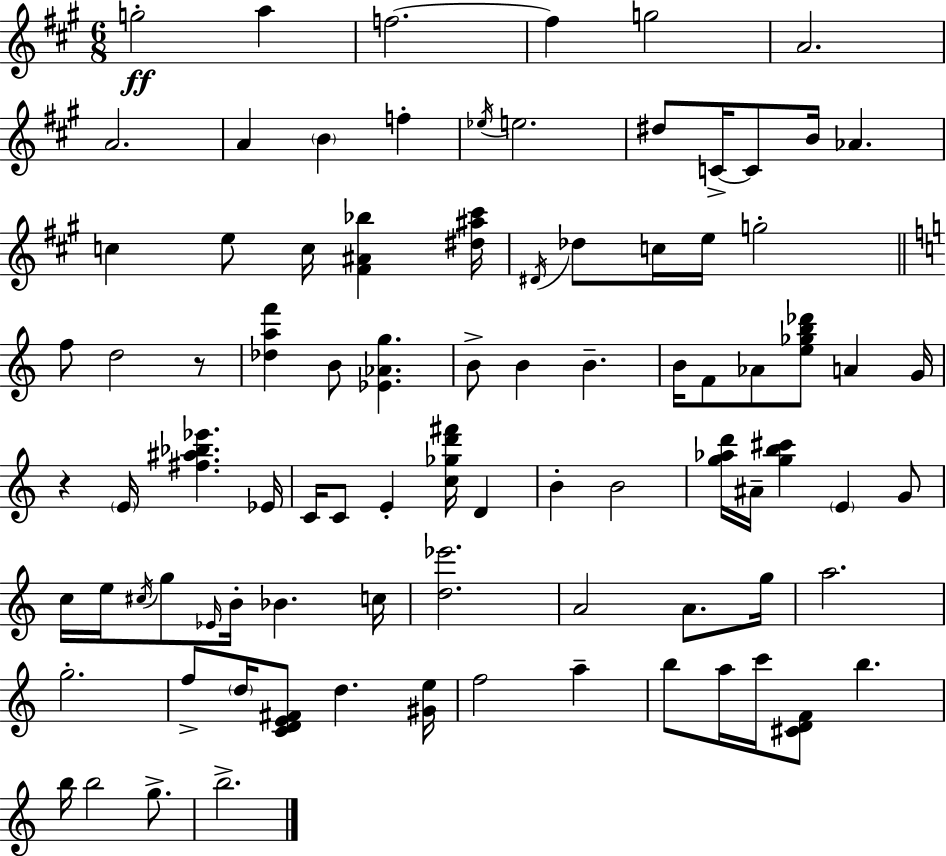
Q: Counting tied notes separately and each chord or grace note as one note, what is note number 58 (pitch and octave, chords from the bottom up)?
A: E5